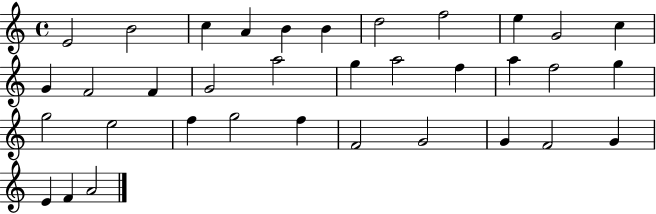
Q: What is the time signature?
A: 4/4